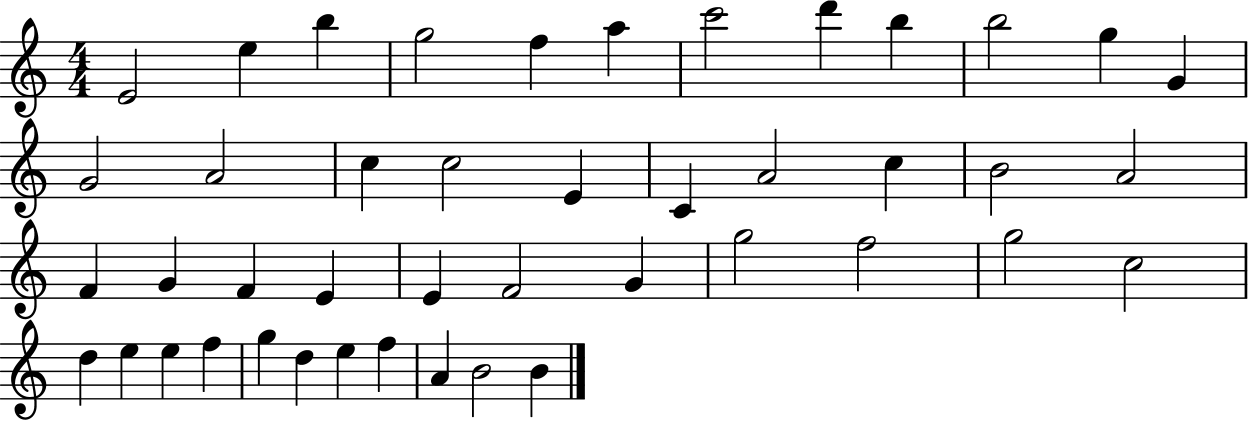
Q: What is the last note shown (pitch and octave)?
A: B4